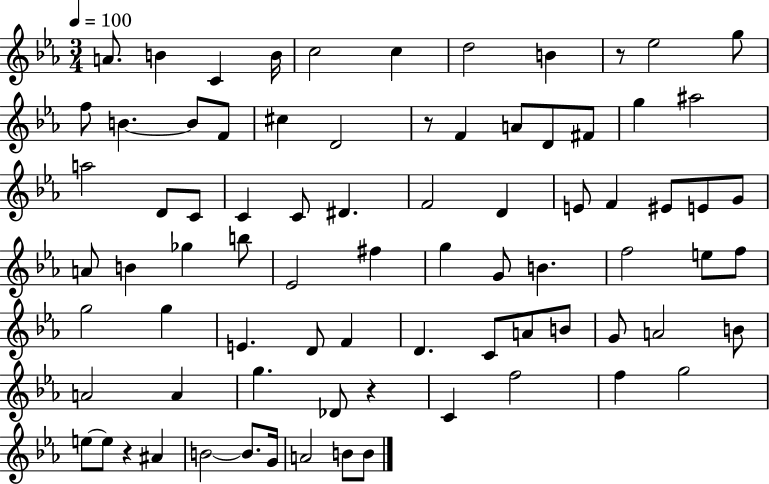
X:1
T:
M:3/4
L:1/8
Q:1/4=100
K:Eb
=A3/2 =B2 C2 =B/2 | c4 c2 | d4 =B2 | z e4 g |
f =B3- =B F | ^c2 D4 | z F2 =A D ^F | g2 ^a4 |
=a4 D C | C2 C ^D3 | F4 D2 | =E F2 ^E =E G |
=A =B2 _g2 =b | E4 ^f2 | g2 G =B3 | f4 =e f |
g4 g2 | =E3 D F2 | D3 C =A =B | G =A4 =B |
=A4 =A2 | g3 _D z2 | C2 f4 | f2 g4 |
=e- =e z2 ^A2 | =B4- =B3/2 G/2 | =A4 =B =B |]